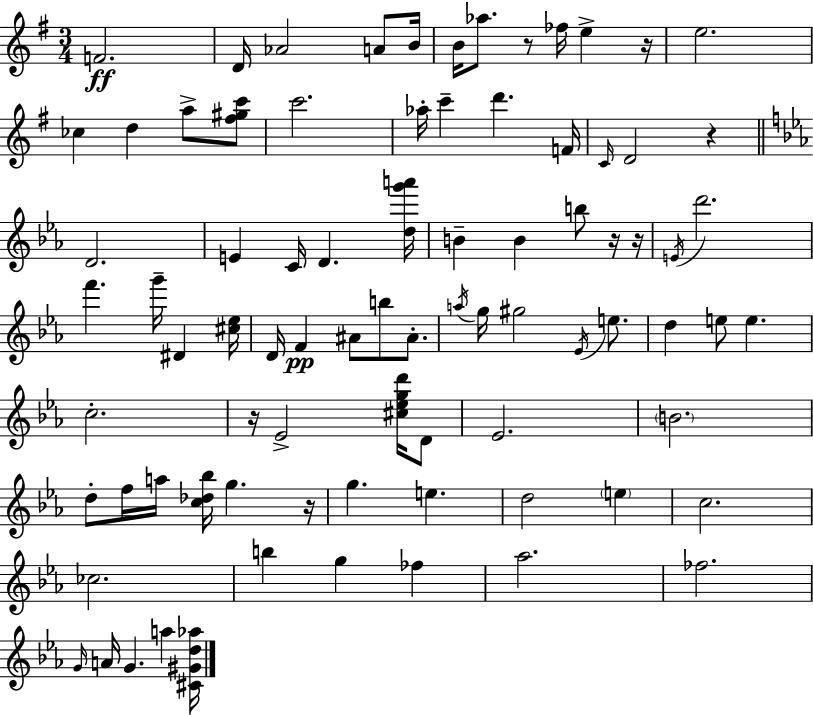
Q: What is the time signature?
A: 3/4